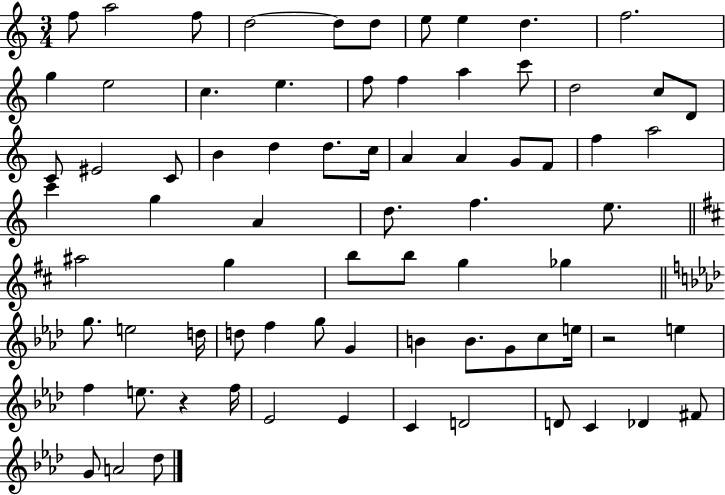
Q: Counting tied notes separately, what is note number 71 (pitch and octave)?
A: G4